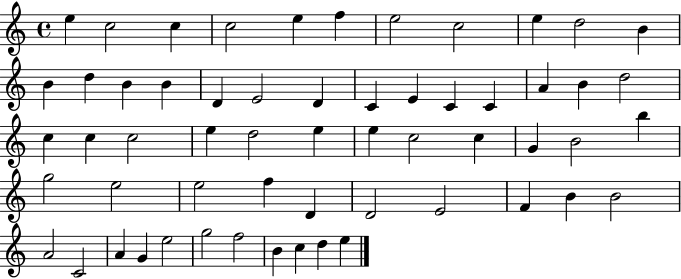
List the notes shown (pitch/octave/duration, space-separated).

E5/q C5/h C5/q C5/h E5/q F5/q E5/h C5/h E5/q D5/h B4/q B4/q D5/q B4/q B4/q D4/q E4/h D4/q C4/q E4/q C4/q C4/q A4/q B4/q D5/h C5/q C5/q C5/h E5/q D5/h E5/q E5/q C5/h C5/q G4/q B4/h B5/q G5/h E5/h E5/h F5/q D4/q D4/h E4/h F4/q B4/q B4/h A4/h C4/h A4/q G4/q E5/h G5/h F5/h B4/q C5/q D5/q E5/q